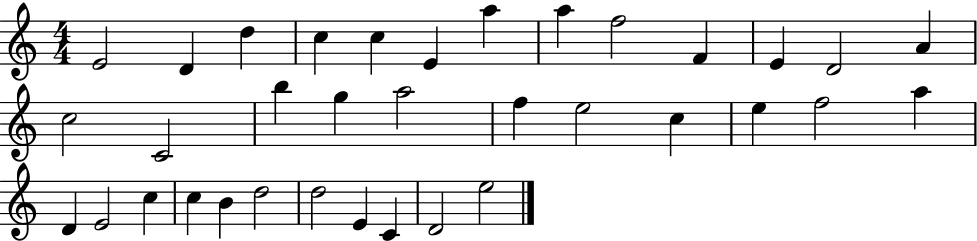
X:1
T:
M:4/4
L:1/8
K:C
E4 D2 d2 | c2 c2 E2 a2 | a2 f4 F2 | E2 D4 A2 |
c4 C4 | b2 g2 a4 | f2 e4 c2 | e2 f4 a2 |
D2 E4 c2 | c2 B2 d4 | d4 E2 C2 | D4 e4 |]